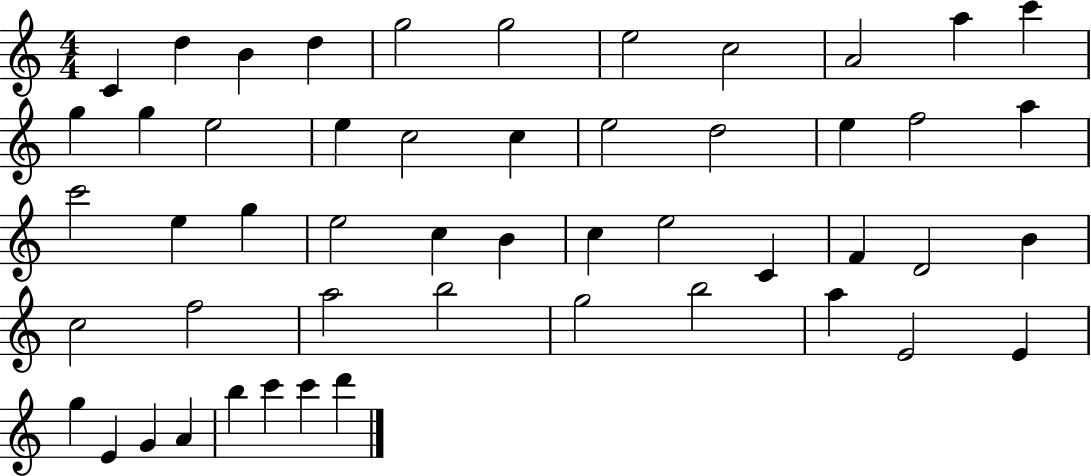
C4/q D5/q B4/q D5/q G5/h G5/h E5/h C5/h A4/h A5/q C6/q G5/q G5/q E5/h E5/q C5/h C5/q E5/h D5/h E5/q F5/h A5/q C6/h E5/q G5/q E5/h C5/q B4/q C5/q E5/h C4/q F4/q D4/h B4/q C5/h F5/h A5/h B5/h G5/h B5/h A5/q E4/h E4/q G5/q E4/q G4/q A4/q B5/q C6/q C6/q D6/q